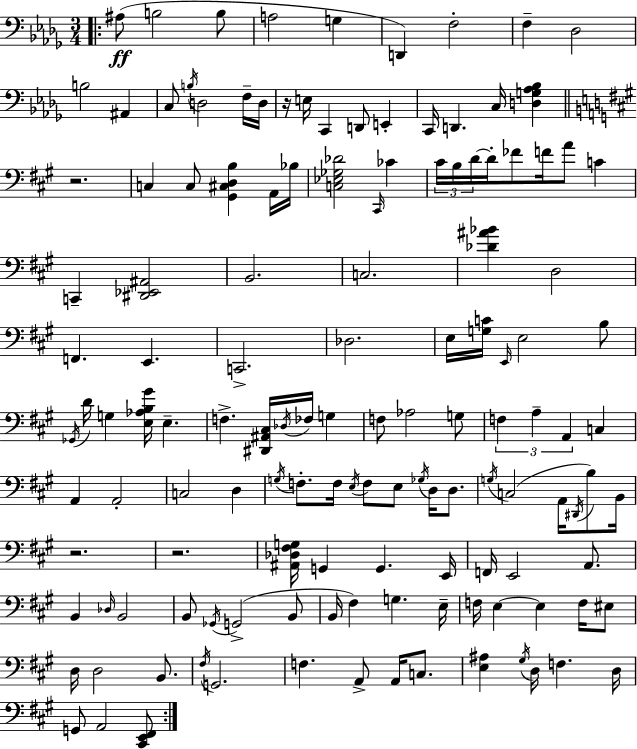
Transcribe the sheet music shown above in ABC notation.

X:1
T:
M:3/4
L:1/8
K:Bbm clef=bass
|: (!ff!^A, =B,4 =B, | =A,4 =G,2 | =D,,2) .F,4 | !tenuto!F,2 D,4 |
=B,4 ^A,,2 | C, {/=B,/2} =D,4 !tenuto!F,/2 =D,/2 | z/2 =E,/2 C,,2 =D,, .=E,,2 | C,,/2 =D,,3 C,/2 [=D,=G,A,B,]2 ||
K:A clef=bass
z6 | =C,2 =C, [G,,^C,D,B,]2 A,,/2 _B,/2 | [=C,_E,_G,_D]4 {^C,,/2} _C2 | (3C/2 B,/2 D/2- .D/2 _F =F/2 A =C2 |
!tenuto!=C,,2 [^D,,_E,,^A,,]4 | B,,6 | =C,6 | [_D^A_B]2 =D,4 |
=F,,3 E,,3 | !accent!=C,,6 | _D,6 | E,/2 [=G,=C]/2 {E,,/2} E,4 B, |
{/_G,,/2} D/2 =G,2 [E,_A,B,^G]/2 !tenuto!E,3 | !accent!=F,3 [^D,,^A,,C,]/2 {/_D,/2} _F,/2 =G,2 | =F, _A,4 =G, | (3=F,2 !tenuto!A,2 A,,2 =C,2 |
A,,2 .A,,4 | =C,4 D,2 | {/=G,/2} .=F,3/2 =F,/2 {/E,/2} =F, E, {/_G,/2} D,/2 D,3/2 | {/=G,/2} (=C,4 A,,/2 {/^D,,/2} B,) B,,/2 |
z6 | z6 | [^A,,_D,F,=G,]/2 =G,,2 =G,,3 E,,/2 | =F,,/2 E,,4 A,,3/2 |
B,,2 {_D,/2} B,,4 | B,, {/_G,,/2} (!accent!=G,,4 B,, | B,,/2 F,2) =G,3 !tenuto!E,/2 | =F,/2 E,2- E,2 =F,/2 ^E, |
D,/2 D,4 B,,3/2 | {/F,/2} =G,,6 | =F,3 !accent!A,, A,,/2 =C,3/2 | [E,^A,]2 {/G,/2} D,/2 =F,3 D,/2 |
=G,, A,,4 [C,,E,,F,,] :|